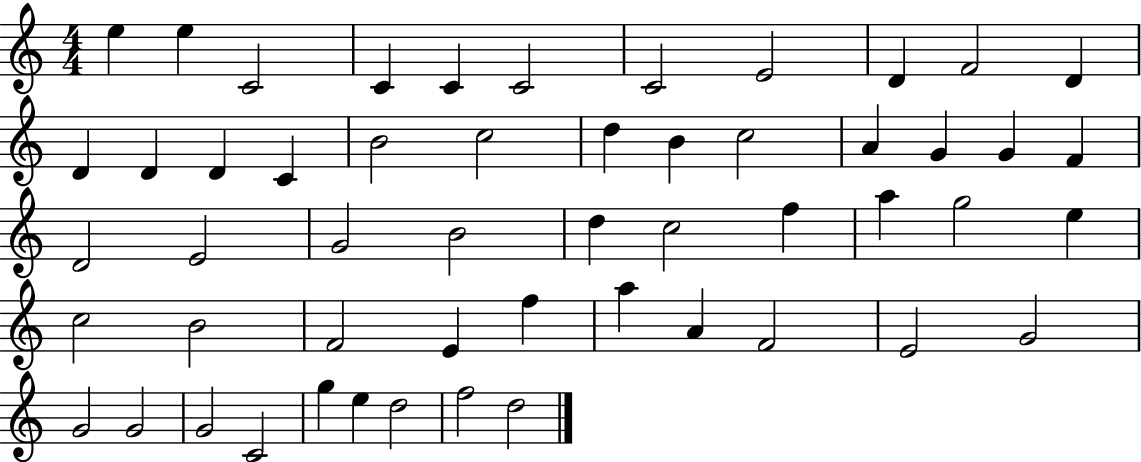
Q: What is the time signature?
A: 4/4